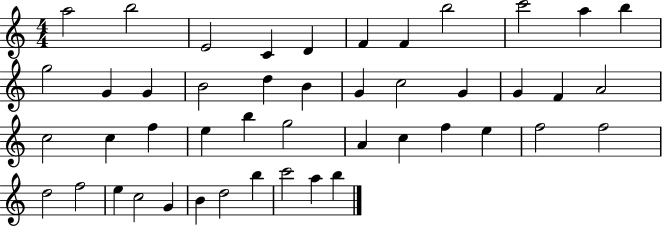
{
  \clef treble
  \numericTimeSignature
  \time 4/4
  \key c \major
  a''2 b''2 | e'2 c'4 d'4 | f'4 f'4 b''2 | c'''2 a''4 b''4 | \break g''2 g'4 g'4 | b'2 d''4 b'4 | g'4 c''2 g'4 | g'4 f'4 a'2 | \break c''2 c''4 f''4 | e''4 b''4 g''2 | a'4 c''4 f''4 e''4 | f''2 f''2 | \break d''2 f''2 | e''4 c''2 g'4 | b'4 d''2 b''4 | c'''2 a''4 b''4 | \break \bar "|."
}